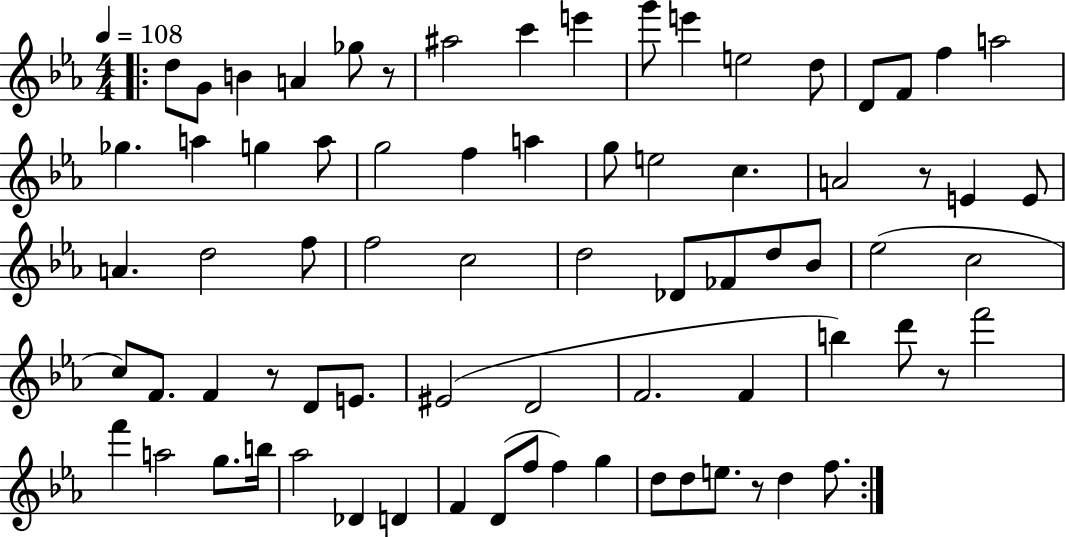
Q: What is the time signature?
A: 4/4